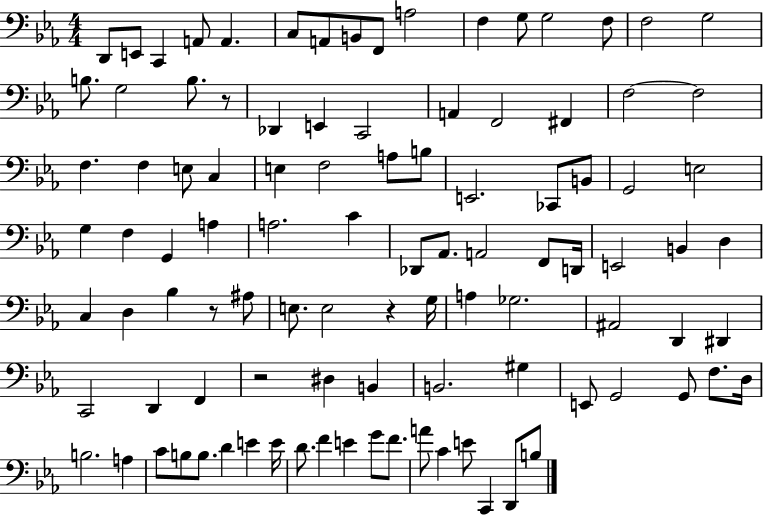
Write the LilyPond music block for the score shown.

{
  \clef bass
  \numericTimeSignature
  \time 4/4
  \key ees \major
  d,8 e,8 c,4 a,8 a,4. | c8 a,8 b,8 f,8 a2 | f4 g8 g2 f8 | f2 g2 | \break b8. g2 b8. r8 | des,4 e,4 c,2 | a,4 f,2 fis,4 | f2~ f2 | \break f4. f4 e8 c4 | e4 f2 a8 b8 | e,2. ces,8 b,8 | g,2 e2 | \break g4 f4 g,4 a4 | a2. c'4 | des,8 aes,8. a,2 f,8 d,16 | e,2 b,4 d4 | \break c4 d4 bes4 r8 ais8 | e8. e2 r4 g16 | a4 ges2. | ais,2 d,4 dis,4 | \break c,2 d,4 f,4 | r2 dis4 b,4 | b,2. gis4 | e,8 g,2 g,8 f8. d16 | \break b2. a4 | c'8 b8 b8. d'4 e'4 e'16 | d'8. f'4 e'4 g'8 f'8. | a'8 c'4 e'8 c,4 d,8 b8 | \break \bar "|."
}